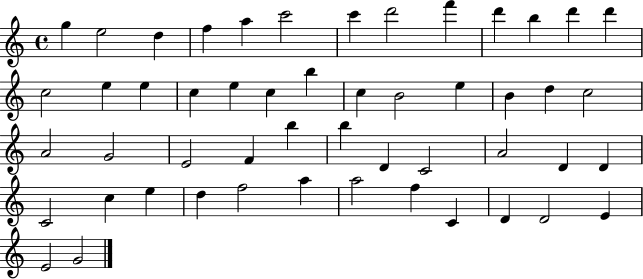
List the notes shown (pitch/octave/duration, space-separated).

G5/q E5/h D5/q F5/q A5/q C6/h C6/q D6/h F6/q D6/q B5/q D6/q D6/q C5/h E5/q E5/q C5/q E5/q C5/q B5/q C5/q B4/h E5/q B4/q D5/q C5/h A4/h G4/h E4/h F4/q B5/q B5/q D4/q C4/h A4/h D4/q D4/q C4/h C5/q E5/q D5/q F5/h A5/q A5/h F5/q C4/q D4/q D4/h E4/q E4/h G4/h